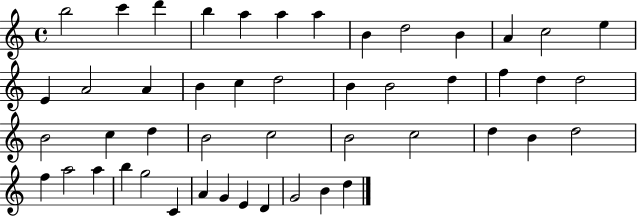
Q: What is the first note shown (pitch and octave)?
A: B5